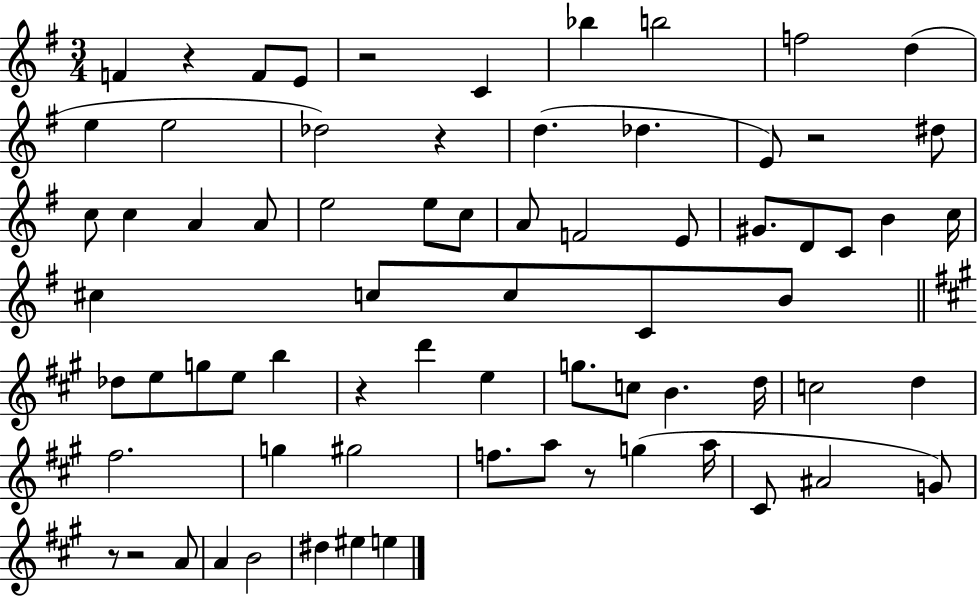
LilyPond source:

{
  \clef treble
  \numericTimeSignature
  \time 3/4
  \key g \major
  f'4 r4 f'8 e'8 | r2 c'4 | bes''4 b''2 | f''2 d''4( | \break e''4 e''2 | des''2) r4 | d''4.( des''4. | e'8) r2 dis''8 | \break c''8 c''4 a'4 a'8 | e''2 e''8 c''8 | a'8 f'2 e'8 | gis'8. d'8 c'8 b'4 c''16 | \break cis''4 c''8 c''8 c'8 b'8 | \bar "||" \break \key a \major des''8 e''8 g''8 e''8 b''4 | r4 d'''4 e''4 | g''8. c''8 b'4. d''16 | c''2 d''4 | \break fis''2. | g''4 gis''2 | f''8. a''8 r8 g''4( a''16 | cis'8 ais'2 g'8) | \break r8 r2 a'8 | a'4 b'2 | dis''4 eis''4 e''4 | \bar "|."
}